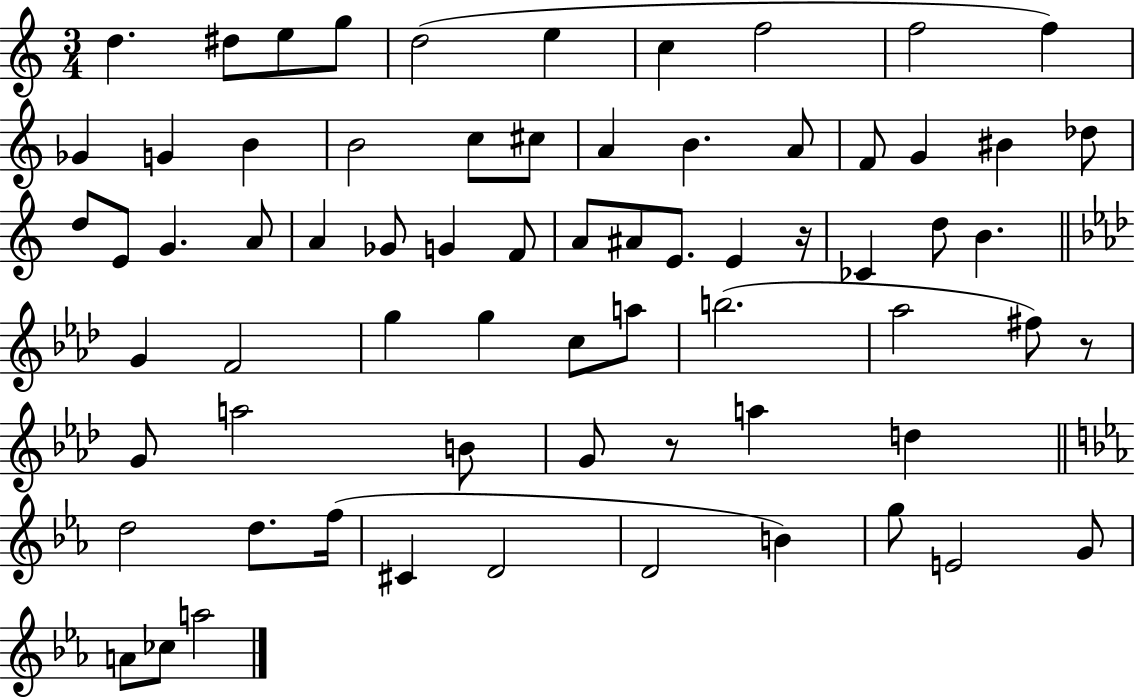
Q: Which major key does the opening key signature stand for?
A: C major